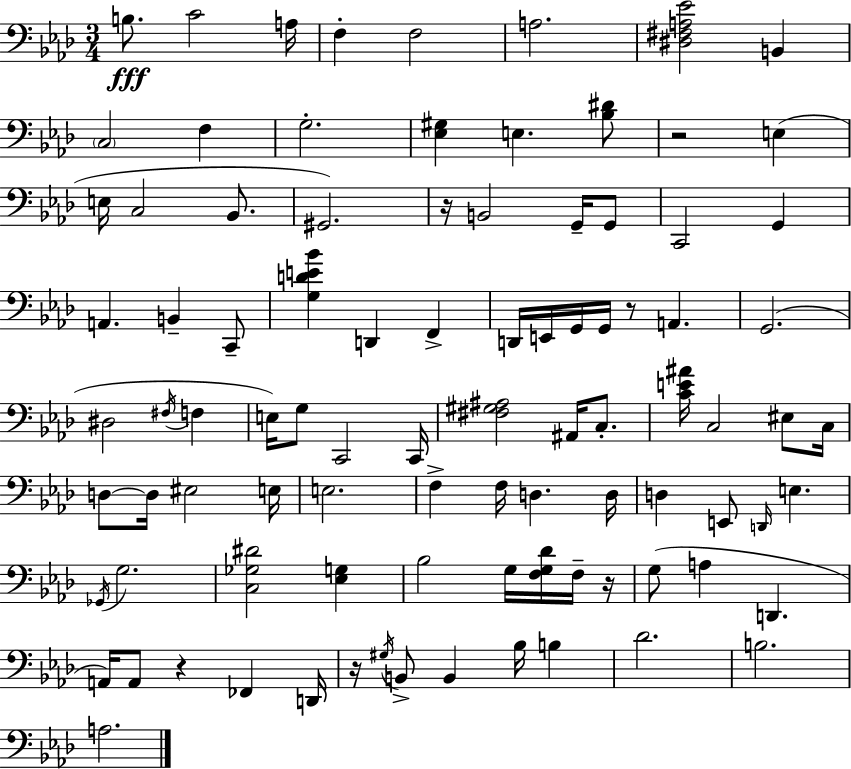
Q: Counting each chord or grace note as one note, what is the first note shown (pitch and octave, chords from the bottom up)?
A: B3